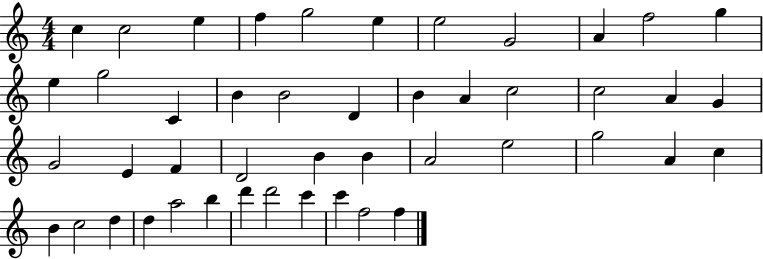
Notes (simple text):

C5/q C5/h E5/q F5/q G5/h E5/q E5/h G4/h A4/q F5/h G5/q E5/q G5/h C4/q B4/q B4/h D4/q B4/q A4/q C5/h C5/h A4/q G4/q G4/h E4/q F4/q D4/h B4/q B4/q A4/h E5/h G5/h A4/q C5/q B4/q C5/h D5/q D5/q A5/h B5/q D6/q D6/h C6/q C6/q F5/h F5/q